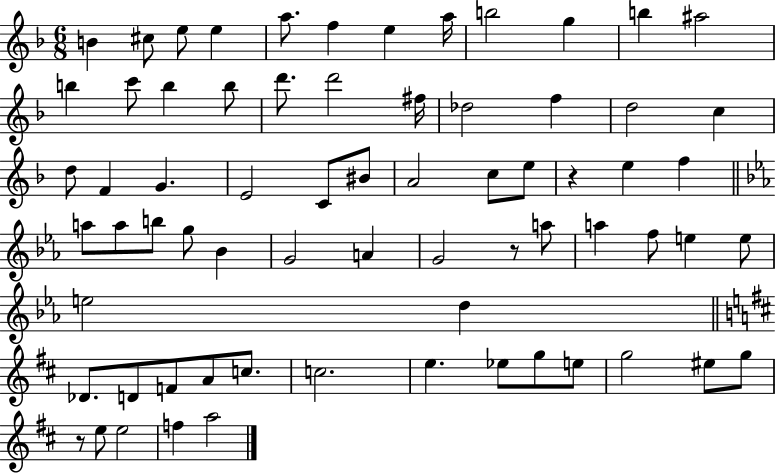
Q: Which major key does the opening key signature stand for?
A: F major